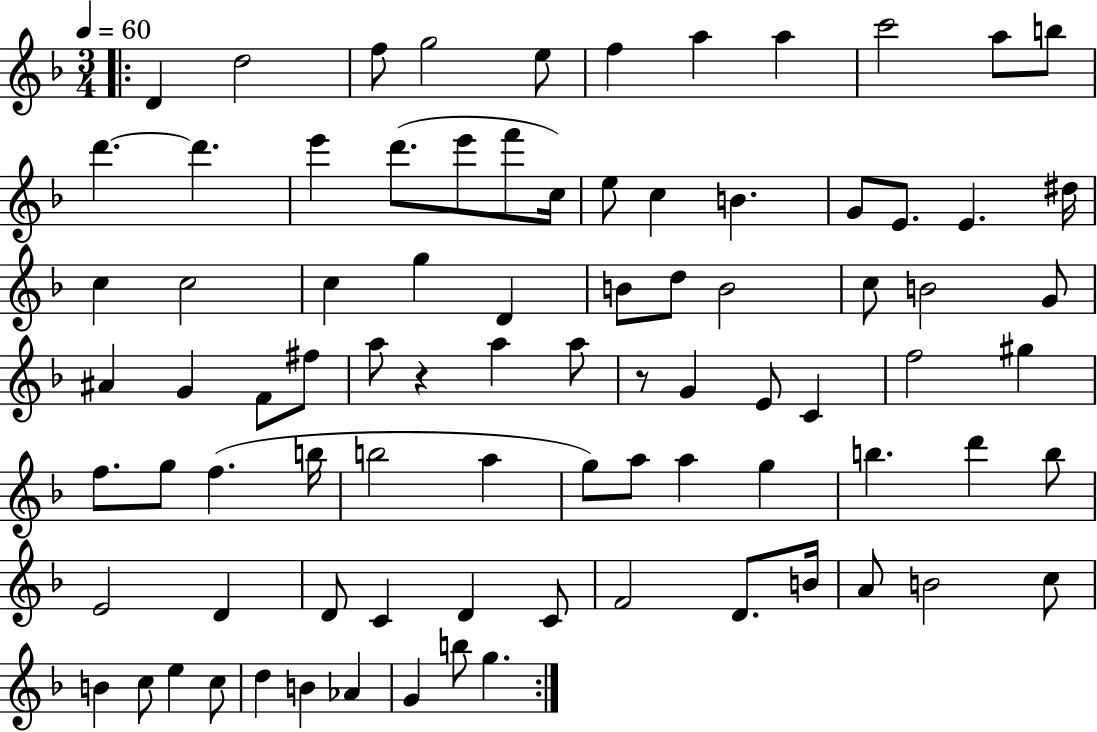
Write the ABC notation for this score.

X:1
T:
M:3/4
L:1/8
Q:1/4=60
K:F
|: D2 d4 | f g4 e | f2 a2 a2 | c'4 a =b |
d'3- d'3 | e'2 (d'3/2 e' f' c/2) | e c2 =B3 | G E3/2 E3 ^d/2 |
c2 c4 | c2 g2 D2 | =B d =B4 | c =B4 G |
^A2 G2 F ^f | a z2 a2 a | z G2 E C2 | f4 ^g2 |
f3/2 g (f3 =b/2 | =b4 a2 | g) a a2 g2 | =b3 d'2 =b |
E4 D2 | D C2 D2 C | F4 D3/2 =B/2 | A =B4 c |
=B2 c e2 c | d2 =B2 _A2 | G2 =b g3 :|